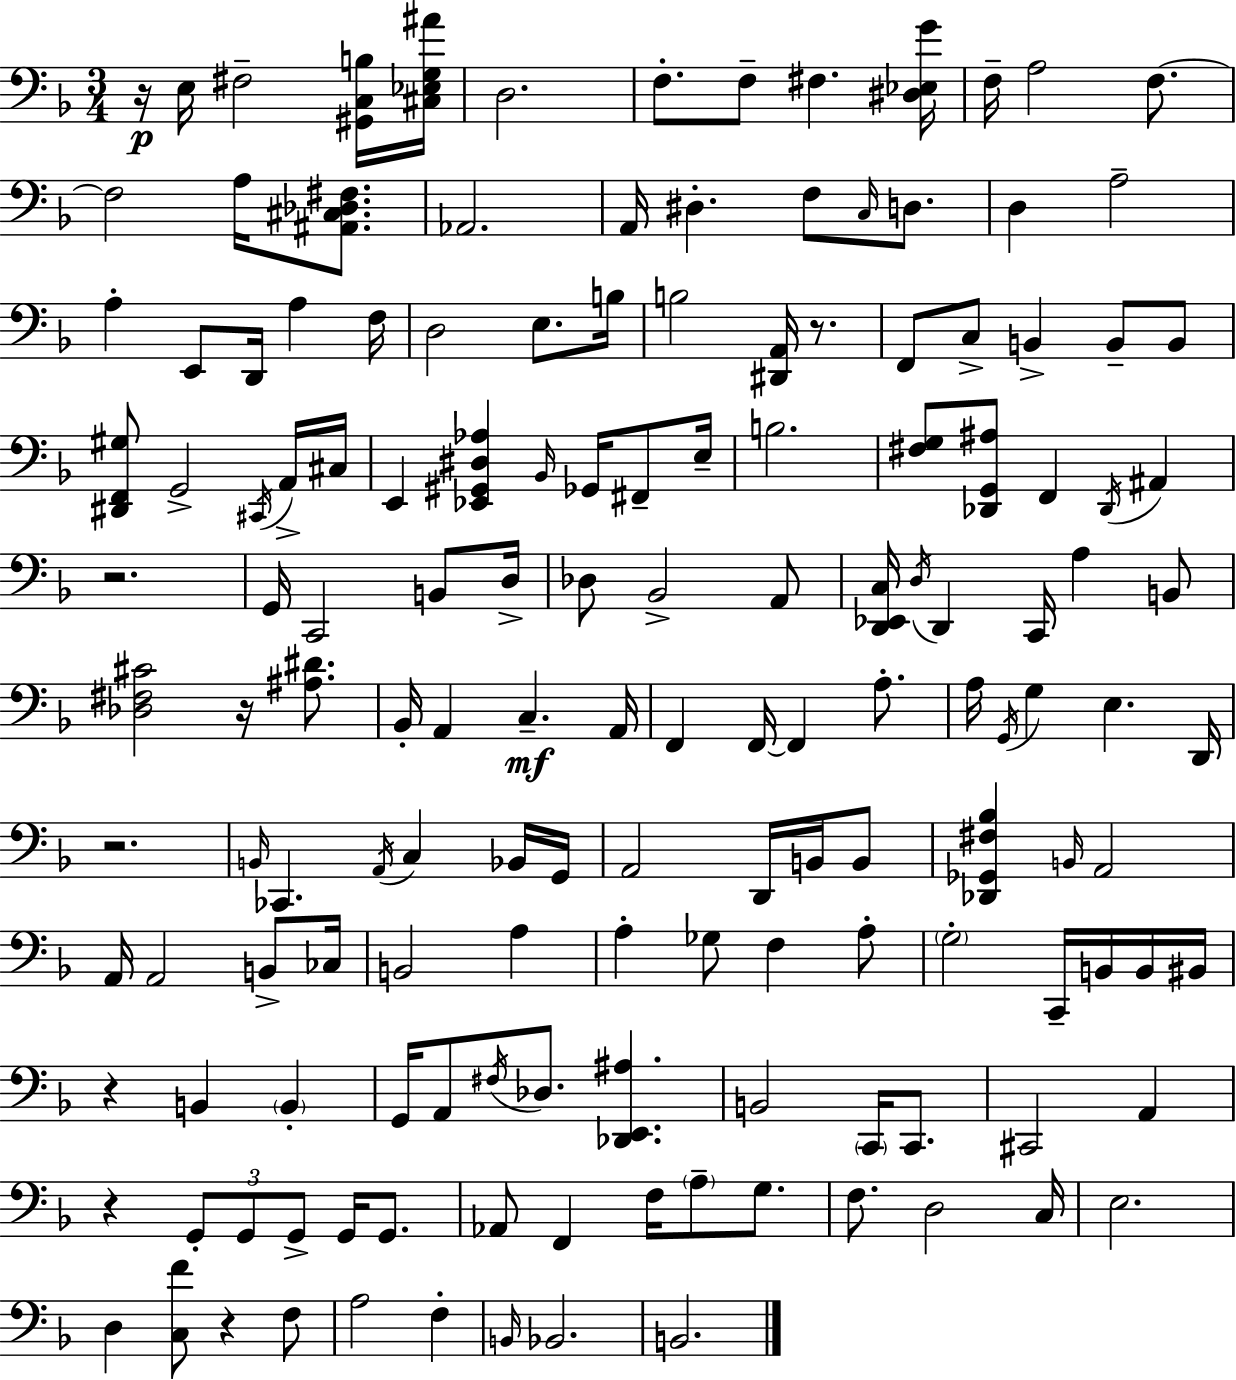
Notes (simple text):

R/s E3/s F#3/h [G#2,C3,B3]/s [C#3,Eb3,G3,A#4]/s D3/h. F3/e. F3/e F#3/q. [D#3,Eb3,G4]/s F3/s A3/h F3/e. F3/h A3/s [A#2,C#3,Db3,F#3]/e. Ab2/h. A2/s D#3/q. F3/e {C3/s} D3/e. D3/q A3/h A3/q E2/e D2/s A3/q F3/s D3/h E3/e. B3/s B3/h [D#2,A2]/s R/e. F2/e C3/e B2/q B2/e B2/e [D#2,F2,G#3]/e G2/h {C#2/s} A2/s C#3/s E2/q [Eb2,G#2,D#3,Ab3]/q {Bb2/s} Gb2/s F#2/e E3/s B3/h. [F#3,G3]/e [Db2,G2,A#3]/e F2/q {Db2/s} A#2/q R/h. G2/s C2/h B2/e D3/s Db3/e Bb2/h A2/e [D2,Eb2,C3]/s {D3/s} D2/q C2/s A3/q B2/e [Db3,F#3,C#4]/h R/s [A#3,D#4]/e. Bb2/s A2/q C3/q. A2/s F2/q F2/s F2/q A3/e. A3/s {G2/s} G3/q E3/q. D2/s R/h. {B2/s} Cb2/q. {A2/s} C3/q Bb2/s G2/s A2/h D2/s B2/s B2/e [Db2,Gb2,F#3,Bb3]/q {B2/s} A2/h A2/s A2/h B2/e Cb3/s B2/h A3/q A3/q Gb3/e F3/q A3/e G3/h C2/s B2/s B2/s B#2/s R/q B2/q B2/q G2/s A2/e {F#3/s} Db3/e. [Db2,E2,A#3]/q. B2/h C2/s C2/e. C#2/h A2/q R/q 3(G2/e G2/e G2/e) G2/s G2/e. Ab2/e F2/q F3/s A3/e G3/e. F3/e. D3/h C3/s E3/h. D3/q [C3,F4]/e R/q F3/e A3/h F3/q {B2/s} Bb2/h. B2/h.